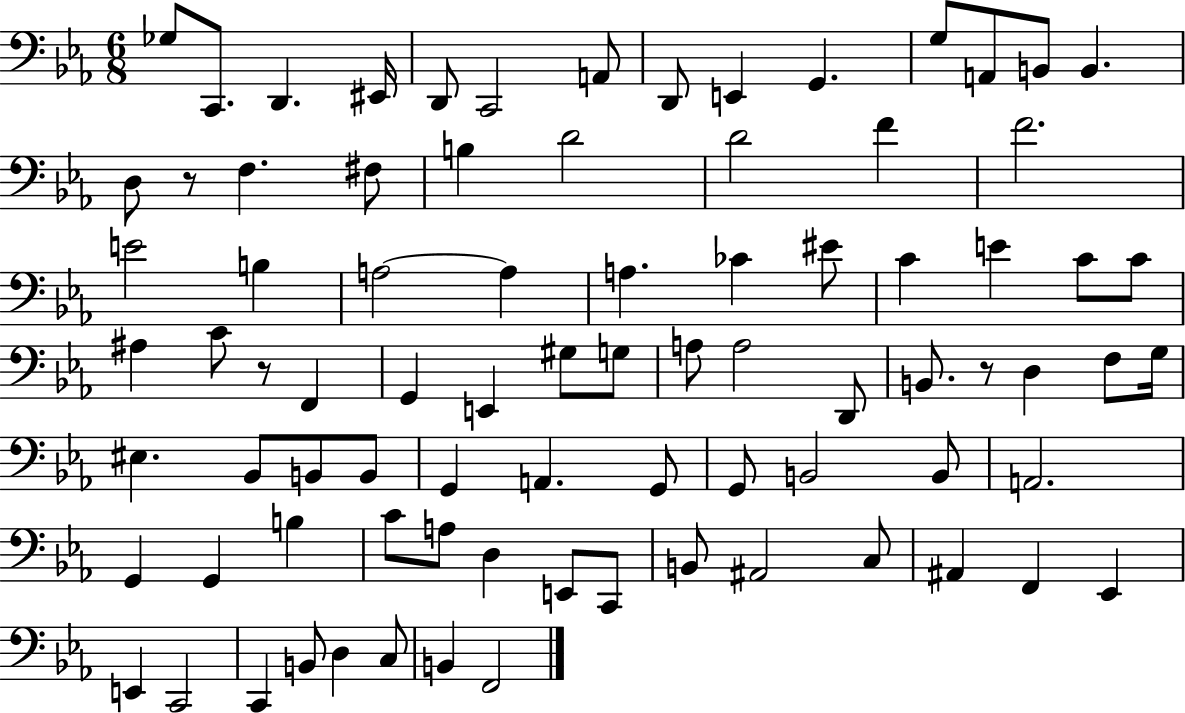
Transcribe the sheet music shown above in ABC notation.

X:1
T:
M:6/8
L:1/8
K:Eb clef=bass
_G, C,,3/2 D,,3 ^E,,/2 | D,, C,,4 =A,, | D,, =E,,2 G,,3 | G, =A,, =B,, =B,,3 |
D, z F,3 ^F, | =B,2 D4 | D4 F2 | F6 |
=E4 =B,2 | =A,4- =A,2 | =A,3 _C2 ^E | C2 =E2 C C |
^A,2 C z F,,2 | G,,2 =E,,2 ^G, =G, | =A, =A,4 D,, | =B,,3/2 z D,2 F, G,/2 |
^E,3 B,, =B,, =B,, | G,,2 =A,,3 G,, | G,, =B,,4 =B,, | =A,,6 |
G,,2 G,,2 =B,2 | C =A, D,2 =E,, C,, | =B,, ^A,,4 C, | ^A,,2 F,,2 E,,2 |
=E,,2 C,,4 | C,,2 =B,, D,2 C, | =B,,2 F,,4 |]